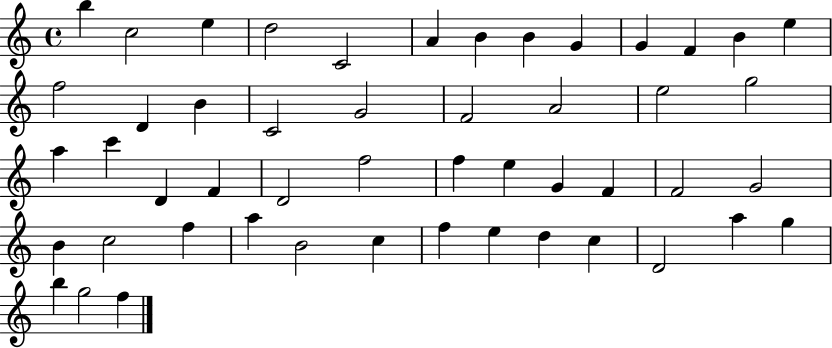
B5/q C5/h E5/q D5/h C4/h A4/q B4/q B4/q G4/q G4/q F4/q B4/q E5/q F5/h D4/q B4/q C4/h G4/h F4/h A4/h E5/h G5/h A5/q C6/q D4/q F4/q D4/h F5/h F5/q E5/q G4/q F4/q F4/h G4/h B4/q C5/h F5/q A5/q B4/h C5/q F5/q E5/q D5/q C5/q D4/h A5/q G5/q B5/q G5/h F5/q